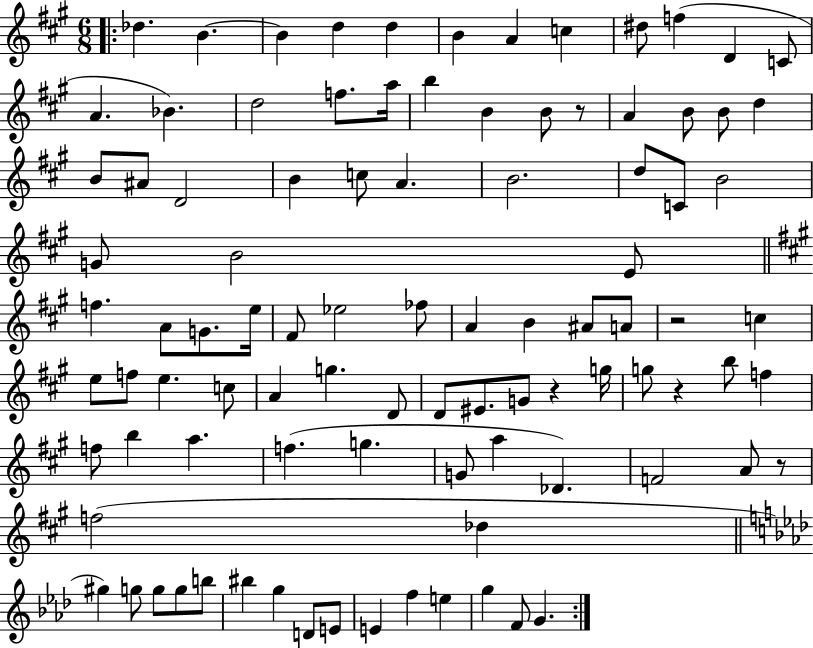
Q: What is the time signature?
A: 6/8